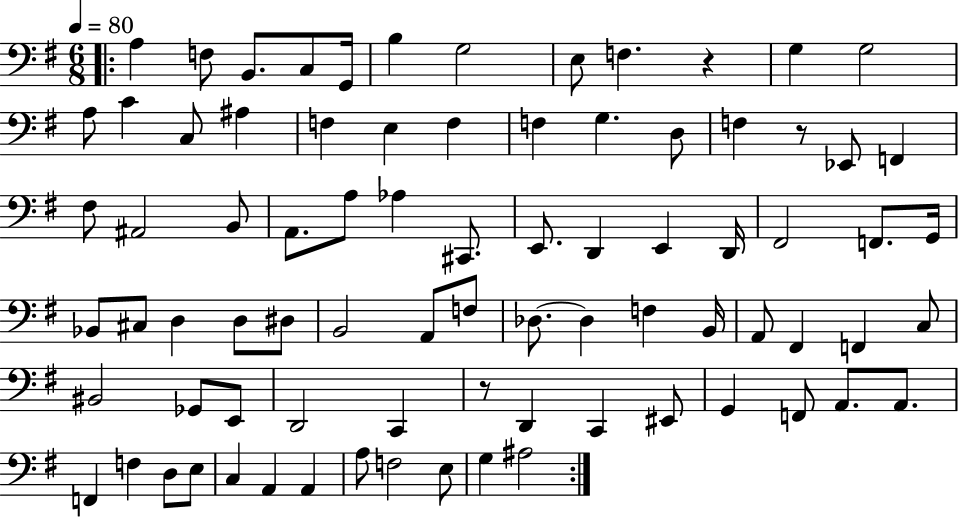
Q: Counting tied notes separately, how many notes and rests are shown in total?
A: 81